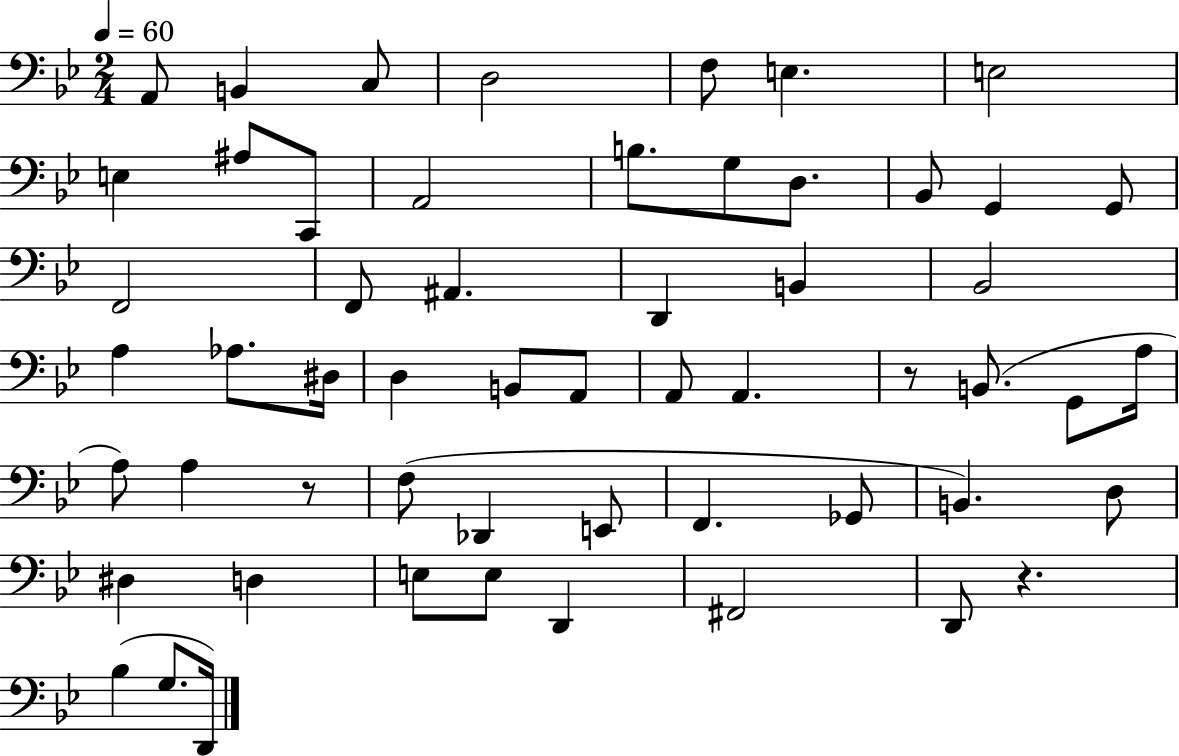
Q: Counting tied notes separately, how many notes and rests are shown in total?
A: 56